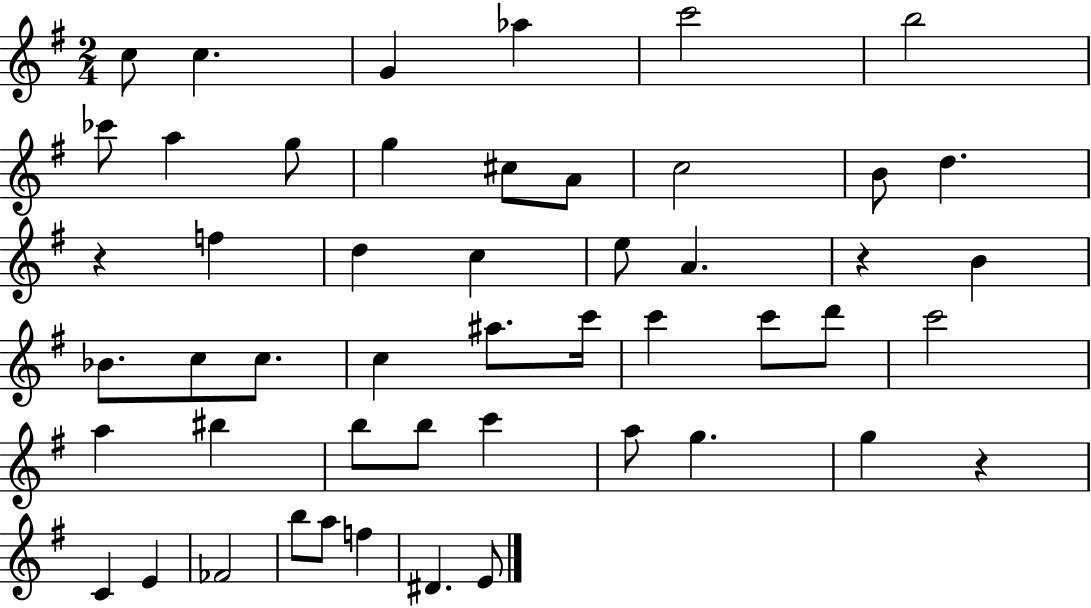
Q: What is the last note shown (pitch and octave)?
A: E4